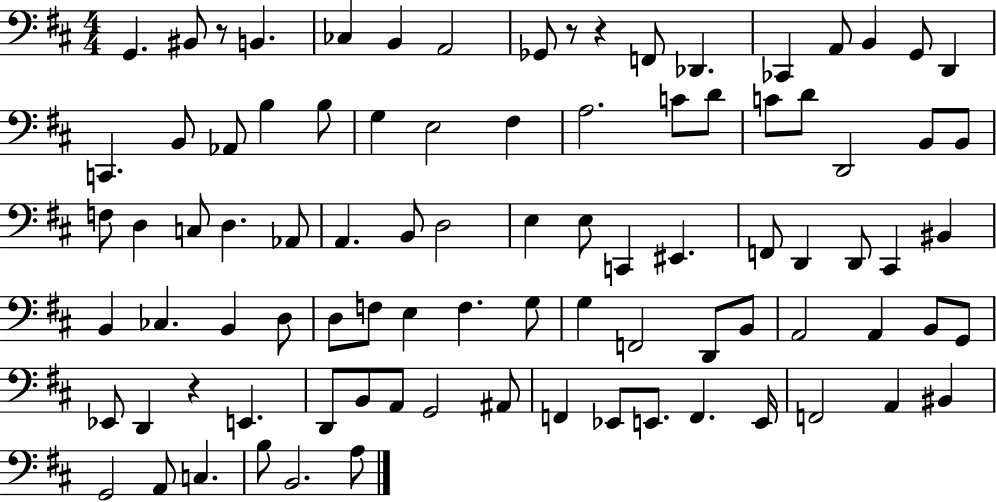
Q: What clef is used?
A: bass